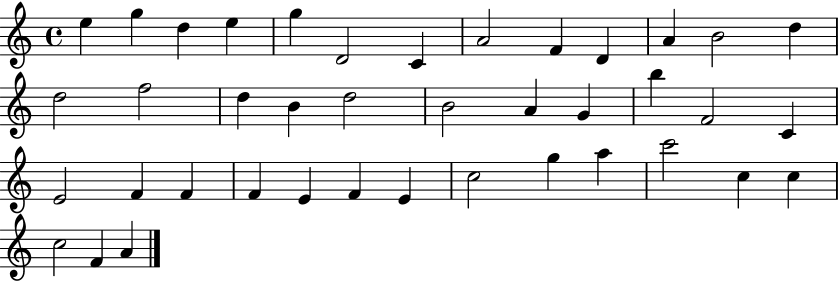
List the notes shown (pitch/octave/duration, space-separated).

E5/q G5/q D5/q E5/q G5/q D4/h C4/q A4/h F4/q D4/q A4/q B4/h D5/q D5/h F5/h D5/q B4/q D5/h B4/h A4/q G4/q B5/q F4/h C4/q E4/h F4/q F4/q F4/q E4/q F4/q E4/q C5/h G5/q A5/q C6/h C5/q C5/q C5/h F4/q A4/q